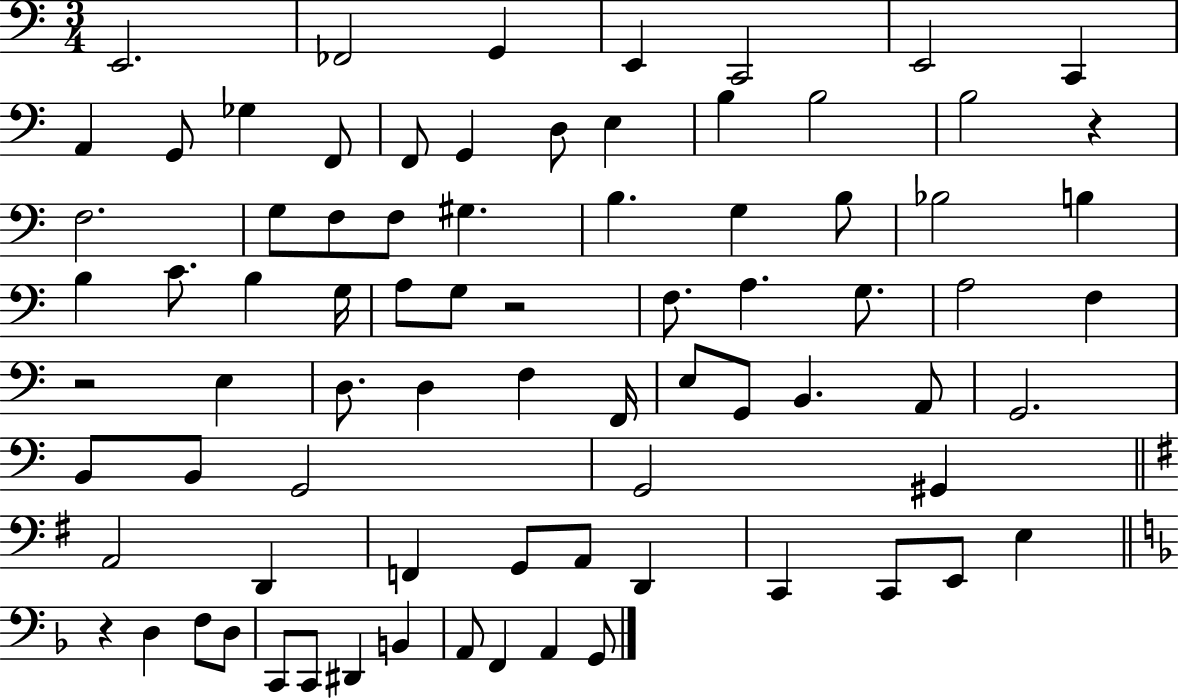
{
  \clef bass
  \numericTimeSignature
  \time 3/4
  \key c \major
  e,2. | fes,2 g,4 | e,4 c,2 | e,2 c,4 | \break a,4 g,8 ges4 f,8 | f,8 g,4 d8 e4 | b4 b2 | b2 r4 | \break f2. | g8 f8 f8 gis4. | b4. g4 b8 | bes2 b4 | \break b4 c'8. b4 g16 | a8 g8 r2 | f8. a4. g8. | a2 f4 | \break r2 e4 | d8. d4 f4 f,16 | e8 g,8 b,4. a,8 | g,2. | \break b,8 b,8 g,2 | g,2 gis,4 | \bar "||" \break \key g \major a,2 d,4 | f,4 g,8 a,8 d,4 | c,4 c,8 e,8 e4 | \bar "||" \break \key f \major r4 d4 f8 d8 | c,8 c,8 dis,4 b,4 | a,8 f,4 a,4 g,8 | \bar "|."
}